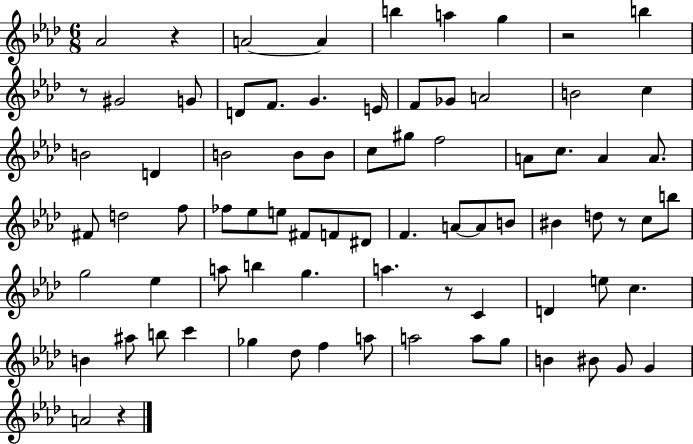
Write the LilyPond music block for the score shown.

{
  \clef treble
  \numericTimeSignature
  \time 6/8
  \key aes \major
  aes'2 r4 | a'2~ a'4 | b''4 a''4 g''4 | r2 b''4 | \break r8 gis'2 g'8 | d'8 f'8. g'4. e'16 | f'8 ges'8 a'2 | b'2 c''4 | \break b'2 d'4 | b'2 b'8 b'8 | c''8 gis''8 f''2 | a'8 c''8. a'4 a'8. | \break fis'8 d''2 f''8 | fes''8 ees''8 e''8 fis'8 f'8 dis'8 | f'4. a'8~ a'8 b'8 | bis'4 d''8 r8 c''8 b''8 | \break g''2 ees''4 | a''8 b''4 g''4. | a''4. r8 c'4 | d'4 e''8 c''4. | \break b'4 ais''8 b''8 c'''4 | ges''4 des''8 f''4 a''8 | a''2 a''8 g''8 | b'4 bis'8 g'8 g'4 | \break a'2 r4 | \bar "|."
}